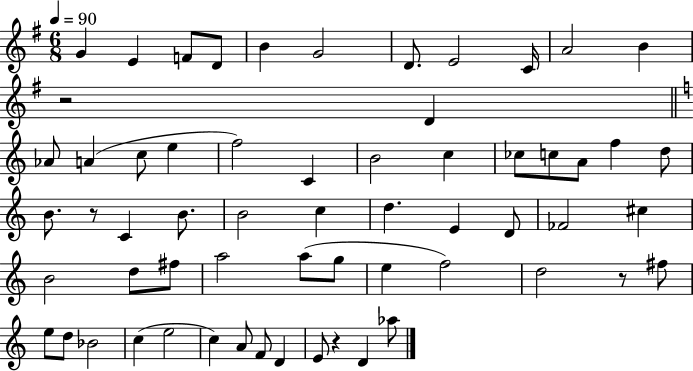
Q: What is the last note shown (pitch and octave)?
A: Ab5